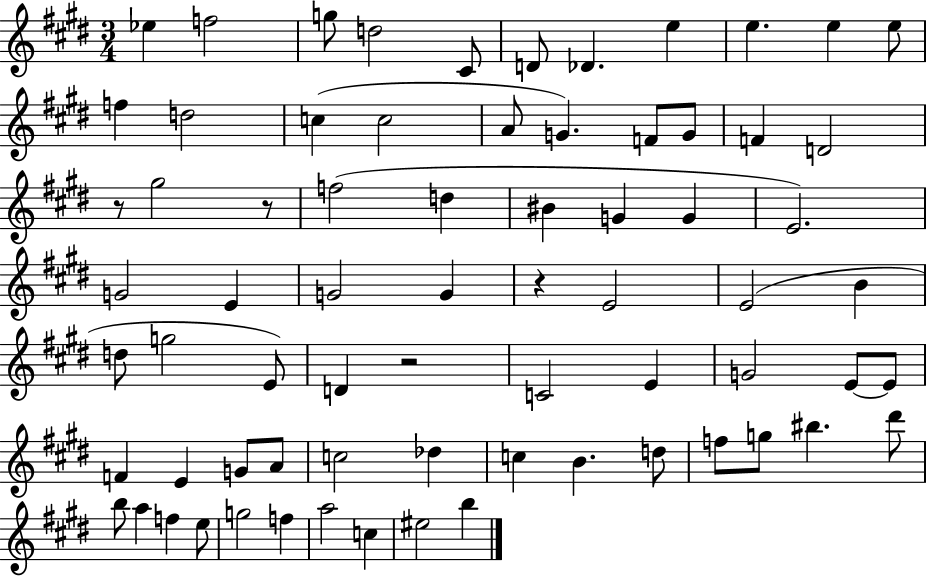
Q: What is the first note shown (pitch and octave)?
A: Eb5